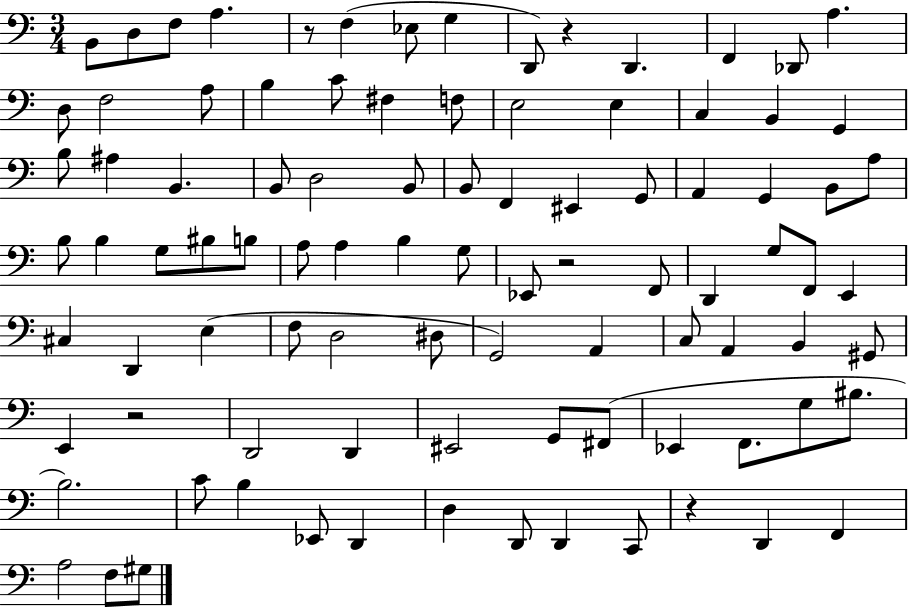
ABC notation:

X:1
T:
M:3/4
L:1/8
K:C clef=bass
B,, D, F, A,3 | z (F,2 _E, G,2 | D,,) z2 D,,3 | F,,2 _D,, A,3 |
D, F,4 A, | B,2 C ^F,2 =F, | E,4 E,2 | C,2 B,,2 G,,2 |
B, ^A,2 B,,3 | B,, D,4 B,, | B,, F,,2 ^E,,2 G,, | A,,2 G,,2 B,, A, |
B, B,2 G, ^B, =B, | A, A,2 B,2 G, | _E,, z4 F,, | D,,2 G, F,, E,,2 |
^C,2 D,,2 (E,2 | F, D,4 ^D, | G,,4) A,,2 | C, A,,2 B,,2 ^G,, |
E,,2 z4 | D,,4 D,,2 | ^E,,4 G,, (^F,, | _E,,2 F,,3/2 G, ^B,3/2 |
B,6) | C B,2 _E,, D,,2 | D,2 D,, D,,2 C,, | z2 D,,2 F,,2 |
A,4 F, ^G, |]